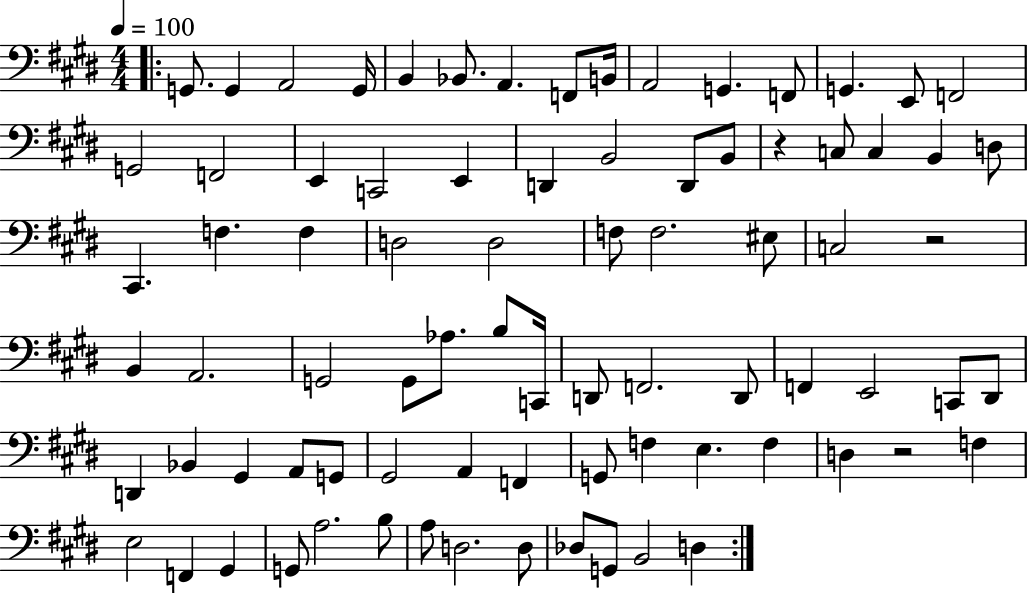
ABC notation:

X:1
T:
M:4/4
L:1/8
Q:1/4=100
K:E clef=bass
|: =G,,3/2 =G,,2 A,,4 =G,,/2 | B,,2 _B,,3/2 A,,3 =F,, =B,,/2 | A,,4 =G,,3 =F,, | =G,,3 E,, =F,,4 |
=G,,4 =F,,4 | E,,2 =C,,4 E,,2 | =D,,2 B,,4 =D,, B,, | z2 =C, =C,2 B,,2 =D, |
C,,3 =F,3 =F,2 | =D,4 =D,4 | =F, =F,6 ^E, | =C,4 z4 |
B,,2 A,,6 | =G,,4 =G,, _A,3/2 B, =C,,/2 | =D,, =F,,6 =D,, | =F,,2 E,,4 =C,, D,, |
=D,,2 _B,,2 G,,2 A,, =G,, | G,,4 A,,2 =F,,2 | =G,, =F,2 E,3 =F,2 | =D,2 z4 =F,2 |
E,4 =F,,2 G,,2 | =G,, A,6 B, | A, =D,6 =D, | _D, =G,, B,,4 =D,2 :|